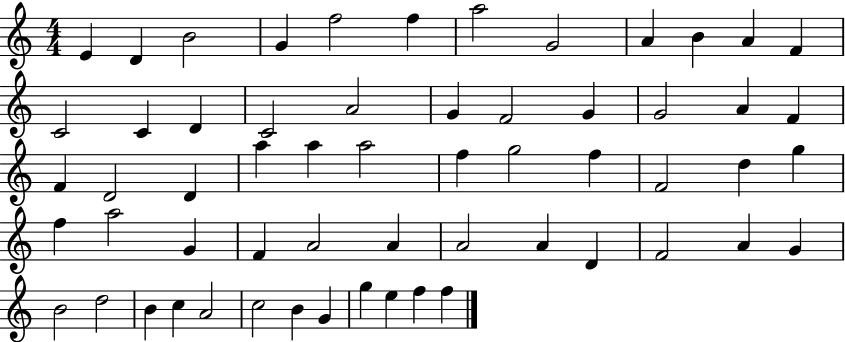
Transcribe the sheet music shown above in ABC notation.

X:1
T:
M:4/4
L:1/8
K:C
E2 D2 B4 | G2 f4 f2 | a4 G4 | A2 B2 A2 F2 |
C4 C2 D2 | C4 A4 | G2 F4 G2 | G4 A2 F2 |
F2 D4 D2 | a2 a2 a4 | f2 g4 f2 | F4 d2 g2 |
f2 a4 G2 | F2 A4 A2 | A4 A2 D2 | F4 A2 G2 |
B4 d4 | B2 c2 A4 | c4 B2 G2 | g2 e2 f2 f2 |]